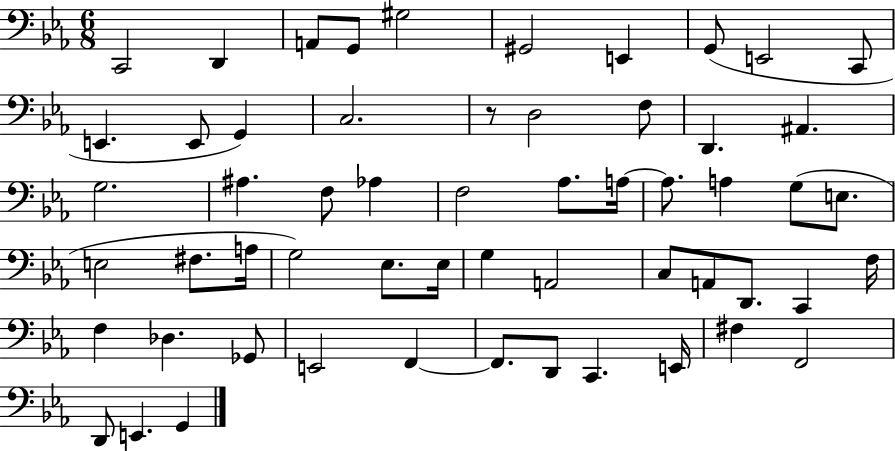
C2/h D2/q A2/e G2/e G#3/h G#2/h E2/q G2/e E2/h C2/e E2/q. E2/e G2/q C3/h. R/e D3/h F3/e D2/q. A#2/q. G3/h. A#3/q. F3/e Ab3/q F3/h Ab3/e. A3/s A3/e. A3/q G3/e E3/e. E3/h F#3/e. A3/s G3/h Eb3/e. Eb3/s G3/q A2/h C3/e A2/e D2/e. C2/q F3/s F3/q Db3/q. Gb2/e E2/h F2/q F2/e. D2/e C2/q. E2/s F#3/q F2/h D2/e E2/q. G2/q